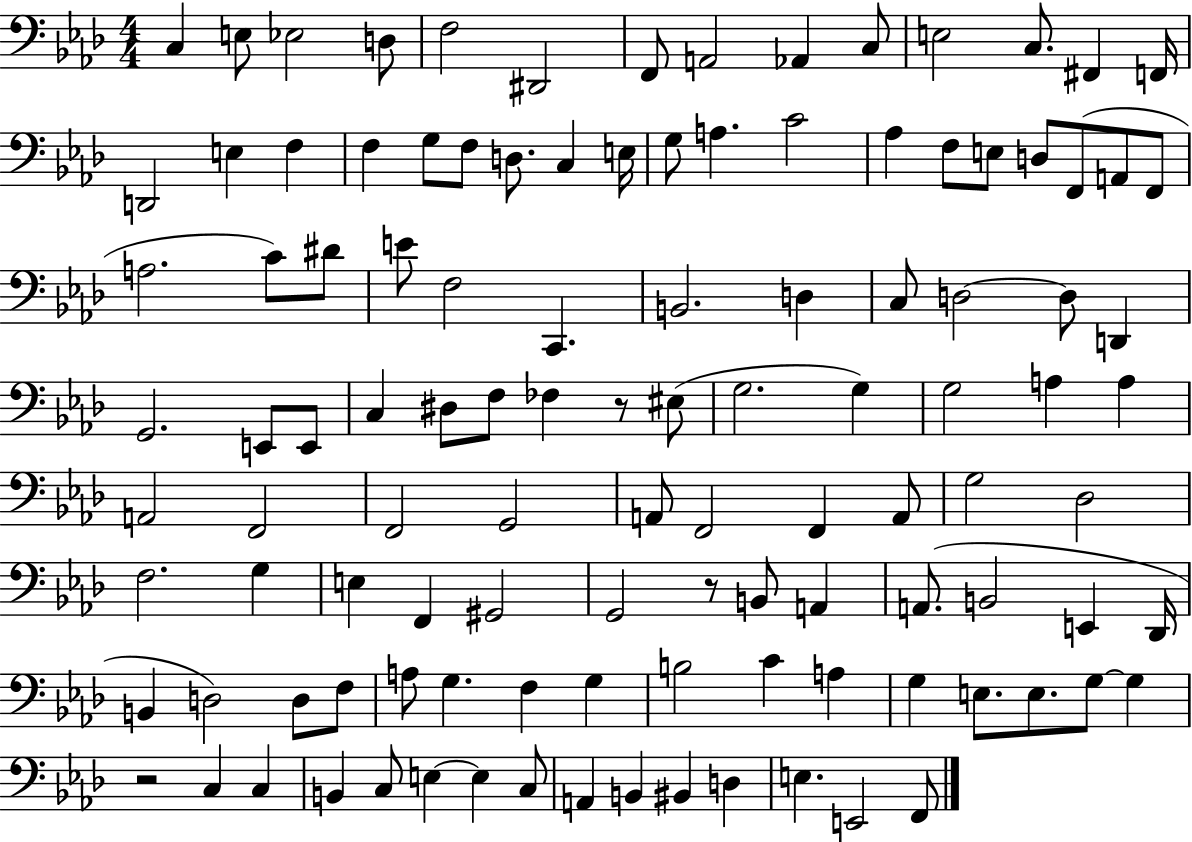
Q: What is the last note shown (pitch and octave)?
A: F2